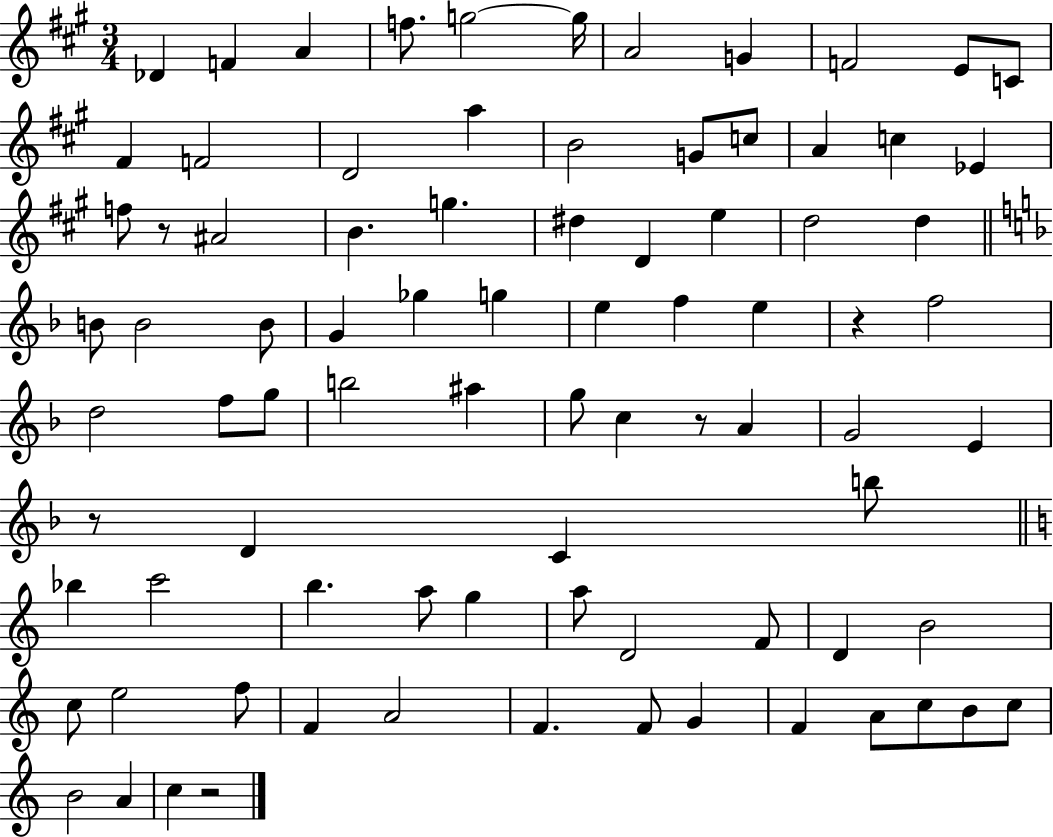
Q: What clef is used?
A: treble